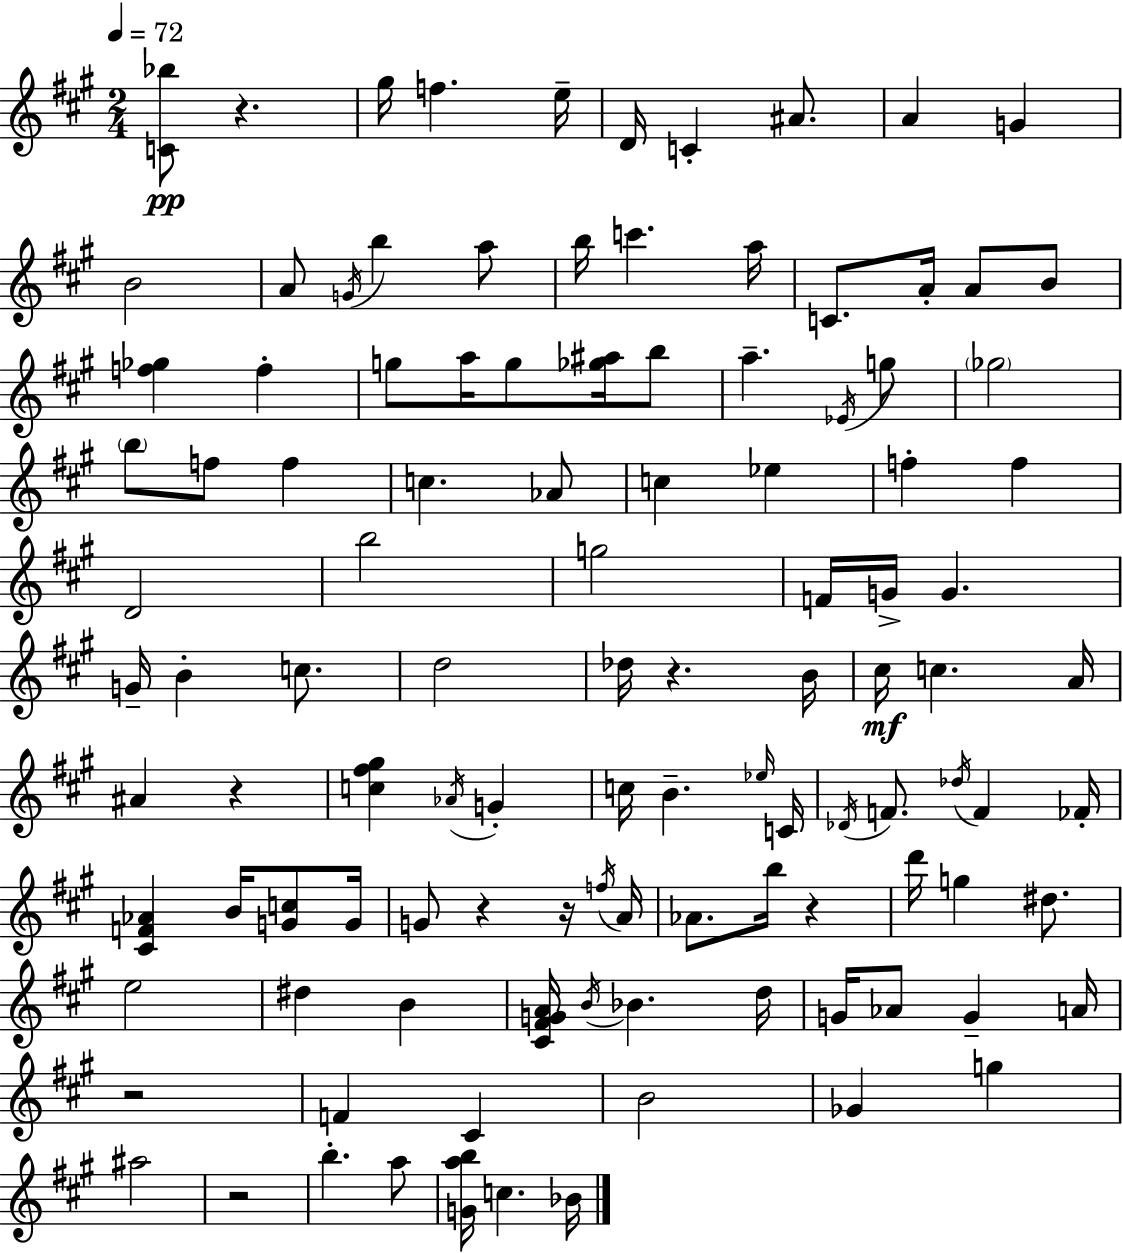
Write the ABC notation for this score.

X:1
T:
M:2/4
L:1/8
Q:1/4=72
K:A
!pp![=C_b] z3 | g/2 =f3 !tenuto!e/2 | D/2 .=C2 ^A3/2 | A2 =G2 |
B4 | A {/=G/2} b2 a | b/2 =c'3 a/2 | =C3/2 .A/2 A B |
[=f_g]2 .=f2 | =g a/2 =g [_g^a]/2 b | !tenuto!a3 {/_E/2} =g | _g4 |
b =f =f2 | =c3 _A | =c2 _e2 | .=f2 =f2 |
D4 | b4 | =g4 | =F/2 !accent!=G/2 =G3 |
!tenuto!=G/2 .B2 =c3/2 | d4 | _d/2 z3 B/2 | !mf!c/2 =c3 A/2 |
^A2 z2 | [=cfg]2 {/_A/2} .=G2 | =c/2 !tenuto!B3 {_e/2} =C/2 | {/_D/2} =F3/2 {/_d/2} =F2 ._F/2 |
[C=F_A]2 B/2 [=G=c] =G/2 | =G z2 z/2 {/=f/2} A/2 | _A3/2 b/2 z2 | d'/2 =g2 ^d3/2 |
e4 | ^d2 B2 | [CF=GA]/2 {/B/2} _B3 d/2 | =G/2 _A !tenuto!=G2 =A/2 |
z4 | =F2 C2 | B4 | _G2 =g2 |
^a4 | z4 | .b3 a | [=Gab]/2 =c3 _B/2 |]